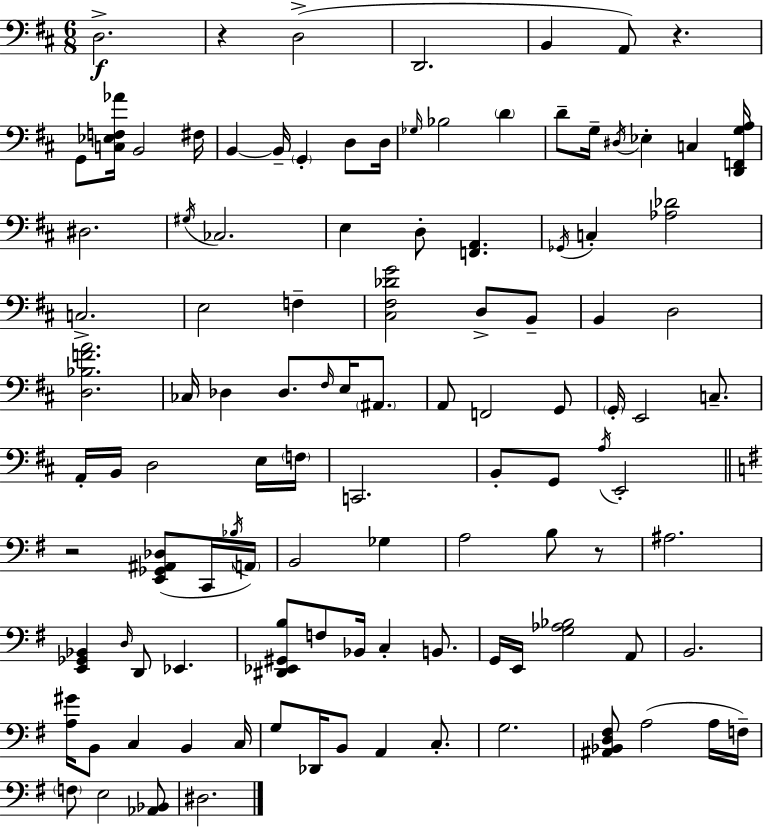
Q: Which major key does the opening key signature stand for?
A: D major